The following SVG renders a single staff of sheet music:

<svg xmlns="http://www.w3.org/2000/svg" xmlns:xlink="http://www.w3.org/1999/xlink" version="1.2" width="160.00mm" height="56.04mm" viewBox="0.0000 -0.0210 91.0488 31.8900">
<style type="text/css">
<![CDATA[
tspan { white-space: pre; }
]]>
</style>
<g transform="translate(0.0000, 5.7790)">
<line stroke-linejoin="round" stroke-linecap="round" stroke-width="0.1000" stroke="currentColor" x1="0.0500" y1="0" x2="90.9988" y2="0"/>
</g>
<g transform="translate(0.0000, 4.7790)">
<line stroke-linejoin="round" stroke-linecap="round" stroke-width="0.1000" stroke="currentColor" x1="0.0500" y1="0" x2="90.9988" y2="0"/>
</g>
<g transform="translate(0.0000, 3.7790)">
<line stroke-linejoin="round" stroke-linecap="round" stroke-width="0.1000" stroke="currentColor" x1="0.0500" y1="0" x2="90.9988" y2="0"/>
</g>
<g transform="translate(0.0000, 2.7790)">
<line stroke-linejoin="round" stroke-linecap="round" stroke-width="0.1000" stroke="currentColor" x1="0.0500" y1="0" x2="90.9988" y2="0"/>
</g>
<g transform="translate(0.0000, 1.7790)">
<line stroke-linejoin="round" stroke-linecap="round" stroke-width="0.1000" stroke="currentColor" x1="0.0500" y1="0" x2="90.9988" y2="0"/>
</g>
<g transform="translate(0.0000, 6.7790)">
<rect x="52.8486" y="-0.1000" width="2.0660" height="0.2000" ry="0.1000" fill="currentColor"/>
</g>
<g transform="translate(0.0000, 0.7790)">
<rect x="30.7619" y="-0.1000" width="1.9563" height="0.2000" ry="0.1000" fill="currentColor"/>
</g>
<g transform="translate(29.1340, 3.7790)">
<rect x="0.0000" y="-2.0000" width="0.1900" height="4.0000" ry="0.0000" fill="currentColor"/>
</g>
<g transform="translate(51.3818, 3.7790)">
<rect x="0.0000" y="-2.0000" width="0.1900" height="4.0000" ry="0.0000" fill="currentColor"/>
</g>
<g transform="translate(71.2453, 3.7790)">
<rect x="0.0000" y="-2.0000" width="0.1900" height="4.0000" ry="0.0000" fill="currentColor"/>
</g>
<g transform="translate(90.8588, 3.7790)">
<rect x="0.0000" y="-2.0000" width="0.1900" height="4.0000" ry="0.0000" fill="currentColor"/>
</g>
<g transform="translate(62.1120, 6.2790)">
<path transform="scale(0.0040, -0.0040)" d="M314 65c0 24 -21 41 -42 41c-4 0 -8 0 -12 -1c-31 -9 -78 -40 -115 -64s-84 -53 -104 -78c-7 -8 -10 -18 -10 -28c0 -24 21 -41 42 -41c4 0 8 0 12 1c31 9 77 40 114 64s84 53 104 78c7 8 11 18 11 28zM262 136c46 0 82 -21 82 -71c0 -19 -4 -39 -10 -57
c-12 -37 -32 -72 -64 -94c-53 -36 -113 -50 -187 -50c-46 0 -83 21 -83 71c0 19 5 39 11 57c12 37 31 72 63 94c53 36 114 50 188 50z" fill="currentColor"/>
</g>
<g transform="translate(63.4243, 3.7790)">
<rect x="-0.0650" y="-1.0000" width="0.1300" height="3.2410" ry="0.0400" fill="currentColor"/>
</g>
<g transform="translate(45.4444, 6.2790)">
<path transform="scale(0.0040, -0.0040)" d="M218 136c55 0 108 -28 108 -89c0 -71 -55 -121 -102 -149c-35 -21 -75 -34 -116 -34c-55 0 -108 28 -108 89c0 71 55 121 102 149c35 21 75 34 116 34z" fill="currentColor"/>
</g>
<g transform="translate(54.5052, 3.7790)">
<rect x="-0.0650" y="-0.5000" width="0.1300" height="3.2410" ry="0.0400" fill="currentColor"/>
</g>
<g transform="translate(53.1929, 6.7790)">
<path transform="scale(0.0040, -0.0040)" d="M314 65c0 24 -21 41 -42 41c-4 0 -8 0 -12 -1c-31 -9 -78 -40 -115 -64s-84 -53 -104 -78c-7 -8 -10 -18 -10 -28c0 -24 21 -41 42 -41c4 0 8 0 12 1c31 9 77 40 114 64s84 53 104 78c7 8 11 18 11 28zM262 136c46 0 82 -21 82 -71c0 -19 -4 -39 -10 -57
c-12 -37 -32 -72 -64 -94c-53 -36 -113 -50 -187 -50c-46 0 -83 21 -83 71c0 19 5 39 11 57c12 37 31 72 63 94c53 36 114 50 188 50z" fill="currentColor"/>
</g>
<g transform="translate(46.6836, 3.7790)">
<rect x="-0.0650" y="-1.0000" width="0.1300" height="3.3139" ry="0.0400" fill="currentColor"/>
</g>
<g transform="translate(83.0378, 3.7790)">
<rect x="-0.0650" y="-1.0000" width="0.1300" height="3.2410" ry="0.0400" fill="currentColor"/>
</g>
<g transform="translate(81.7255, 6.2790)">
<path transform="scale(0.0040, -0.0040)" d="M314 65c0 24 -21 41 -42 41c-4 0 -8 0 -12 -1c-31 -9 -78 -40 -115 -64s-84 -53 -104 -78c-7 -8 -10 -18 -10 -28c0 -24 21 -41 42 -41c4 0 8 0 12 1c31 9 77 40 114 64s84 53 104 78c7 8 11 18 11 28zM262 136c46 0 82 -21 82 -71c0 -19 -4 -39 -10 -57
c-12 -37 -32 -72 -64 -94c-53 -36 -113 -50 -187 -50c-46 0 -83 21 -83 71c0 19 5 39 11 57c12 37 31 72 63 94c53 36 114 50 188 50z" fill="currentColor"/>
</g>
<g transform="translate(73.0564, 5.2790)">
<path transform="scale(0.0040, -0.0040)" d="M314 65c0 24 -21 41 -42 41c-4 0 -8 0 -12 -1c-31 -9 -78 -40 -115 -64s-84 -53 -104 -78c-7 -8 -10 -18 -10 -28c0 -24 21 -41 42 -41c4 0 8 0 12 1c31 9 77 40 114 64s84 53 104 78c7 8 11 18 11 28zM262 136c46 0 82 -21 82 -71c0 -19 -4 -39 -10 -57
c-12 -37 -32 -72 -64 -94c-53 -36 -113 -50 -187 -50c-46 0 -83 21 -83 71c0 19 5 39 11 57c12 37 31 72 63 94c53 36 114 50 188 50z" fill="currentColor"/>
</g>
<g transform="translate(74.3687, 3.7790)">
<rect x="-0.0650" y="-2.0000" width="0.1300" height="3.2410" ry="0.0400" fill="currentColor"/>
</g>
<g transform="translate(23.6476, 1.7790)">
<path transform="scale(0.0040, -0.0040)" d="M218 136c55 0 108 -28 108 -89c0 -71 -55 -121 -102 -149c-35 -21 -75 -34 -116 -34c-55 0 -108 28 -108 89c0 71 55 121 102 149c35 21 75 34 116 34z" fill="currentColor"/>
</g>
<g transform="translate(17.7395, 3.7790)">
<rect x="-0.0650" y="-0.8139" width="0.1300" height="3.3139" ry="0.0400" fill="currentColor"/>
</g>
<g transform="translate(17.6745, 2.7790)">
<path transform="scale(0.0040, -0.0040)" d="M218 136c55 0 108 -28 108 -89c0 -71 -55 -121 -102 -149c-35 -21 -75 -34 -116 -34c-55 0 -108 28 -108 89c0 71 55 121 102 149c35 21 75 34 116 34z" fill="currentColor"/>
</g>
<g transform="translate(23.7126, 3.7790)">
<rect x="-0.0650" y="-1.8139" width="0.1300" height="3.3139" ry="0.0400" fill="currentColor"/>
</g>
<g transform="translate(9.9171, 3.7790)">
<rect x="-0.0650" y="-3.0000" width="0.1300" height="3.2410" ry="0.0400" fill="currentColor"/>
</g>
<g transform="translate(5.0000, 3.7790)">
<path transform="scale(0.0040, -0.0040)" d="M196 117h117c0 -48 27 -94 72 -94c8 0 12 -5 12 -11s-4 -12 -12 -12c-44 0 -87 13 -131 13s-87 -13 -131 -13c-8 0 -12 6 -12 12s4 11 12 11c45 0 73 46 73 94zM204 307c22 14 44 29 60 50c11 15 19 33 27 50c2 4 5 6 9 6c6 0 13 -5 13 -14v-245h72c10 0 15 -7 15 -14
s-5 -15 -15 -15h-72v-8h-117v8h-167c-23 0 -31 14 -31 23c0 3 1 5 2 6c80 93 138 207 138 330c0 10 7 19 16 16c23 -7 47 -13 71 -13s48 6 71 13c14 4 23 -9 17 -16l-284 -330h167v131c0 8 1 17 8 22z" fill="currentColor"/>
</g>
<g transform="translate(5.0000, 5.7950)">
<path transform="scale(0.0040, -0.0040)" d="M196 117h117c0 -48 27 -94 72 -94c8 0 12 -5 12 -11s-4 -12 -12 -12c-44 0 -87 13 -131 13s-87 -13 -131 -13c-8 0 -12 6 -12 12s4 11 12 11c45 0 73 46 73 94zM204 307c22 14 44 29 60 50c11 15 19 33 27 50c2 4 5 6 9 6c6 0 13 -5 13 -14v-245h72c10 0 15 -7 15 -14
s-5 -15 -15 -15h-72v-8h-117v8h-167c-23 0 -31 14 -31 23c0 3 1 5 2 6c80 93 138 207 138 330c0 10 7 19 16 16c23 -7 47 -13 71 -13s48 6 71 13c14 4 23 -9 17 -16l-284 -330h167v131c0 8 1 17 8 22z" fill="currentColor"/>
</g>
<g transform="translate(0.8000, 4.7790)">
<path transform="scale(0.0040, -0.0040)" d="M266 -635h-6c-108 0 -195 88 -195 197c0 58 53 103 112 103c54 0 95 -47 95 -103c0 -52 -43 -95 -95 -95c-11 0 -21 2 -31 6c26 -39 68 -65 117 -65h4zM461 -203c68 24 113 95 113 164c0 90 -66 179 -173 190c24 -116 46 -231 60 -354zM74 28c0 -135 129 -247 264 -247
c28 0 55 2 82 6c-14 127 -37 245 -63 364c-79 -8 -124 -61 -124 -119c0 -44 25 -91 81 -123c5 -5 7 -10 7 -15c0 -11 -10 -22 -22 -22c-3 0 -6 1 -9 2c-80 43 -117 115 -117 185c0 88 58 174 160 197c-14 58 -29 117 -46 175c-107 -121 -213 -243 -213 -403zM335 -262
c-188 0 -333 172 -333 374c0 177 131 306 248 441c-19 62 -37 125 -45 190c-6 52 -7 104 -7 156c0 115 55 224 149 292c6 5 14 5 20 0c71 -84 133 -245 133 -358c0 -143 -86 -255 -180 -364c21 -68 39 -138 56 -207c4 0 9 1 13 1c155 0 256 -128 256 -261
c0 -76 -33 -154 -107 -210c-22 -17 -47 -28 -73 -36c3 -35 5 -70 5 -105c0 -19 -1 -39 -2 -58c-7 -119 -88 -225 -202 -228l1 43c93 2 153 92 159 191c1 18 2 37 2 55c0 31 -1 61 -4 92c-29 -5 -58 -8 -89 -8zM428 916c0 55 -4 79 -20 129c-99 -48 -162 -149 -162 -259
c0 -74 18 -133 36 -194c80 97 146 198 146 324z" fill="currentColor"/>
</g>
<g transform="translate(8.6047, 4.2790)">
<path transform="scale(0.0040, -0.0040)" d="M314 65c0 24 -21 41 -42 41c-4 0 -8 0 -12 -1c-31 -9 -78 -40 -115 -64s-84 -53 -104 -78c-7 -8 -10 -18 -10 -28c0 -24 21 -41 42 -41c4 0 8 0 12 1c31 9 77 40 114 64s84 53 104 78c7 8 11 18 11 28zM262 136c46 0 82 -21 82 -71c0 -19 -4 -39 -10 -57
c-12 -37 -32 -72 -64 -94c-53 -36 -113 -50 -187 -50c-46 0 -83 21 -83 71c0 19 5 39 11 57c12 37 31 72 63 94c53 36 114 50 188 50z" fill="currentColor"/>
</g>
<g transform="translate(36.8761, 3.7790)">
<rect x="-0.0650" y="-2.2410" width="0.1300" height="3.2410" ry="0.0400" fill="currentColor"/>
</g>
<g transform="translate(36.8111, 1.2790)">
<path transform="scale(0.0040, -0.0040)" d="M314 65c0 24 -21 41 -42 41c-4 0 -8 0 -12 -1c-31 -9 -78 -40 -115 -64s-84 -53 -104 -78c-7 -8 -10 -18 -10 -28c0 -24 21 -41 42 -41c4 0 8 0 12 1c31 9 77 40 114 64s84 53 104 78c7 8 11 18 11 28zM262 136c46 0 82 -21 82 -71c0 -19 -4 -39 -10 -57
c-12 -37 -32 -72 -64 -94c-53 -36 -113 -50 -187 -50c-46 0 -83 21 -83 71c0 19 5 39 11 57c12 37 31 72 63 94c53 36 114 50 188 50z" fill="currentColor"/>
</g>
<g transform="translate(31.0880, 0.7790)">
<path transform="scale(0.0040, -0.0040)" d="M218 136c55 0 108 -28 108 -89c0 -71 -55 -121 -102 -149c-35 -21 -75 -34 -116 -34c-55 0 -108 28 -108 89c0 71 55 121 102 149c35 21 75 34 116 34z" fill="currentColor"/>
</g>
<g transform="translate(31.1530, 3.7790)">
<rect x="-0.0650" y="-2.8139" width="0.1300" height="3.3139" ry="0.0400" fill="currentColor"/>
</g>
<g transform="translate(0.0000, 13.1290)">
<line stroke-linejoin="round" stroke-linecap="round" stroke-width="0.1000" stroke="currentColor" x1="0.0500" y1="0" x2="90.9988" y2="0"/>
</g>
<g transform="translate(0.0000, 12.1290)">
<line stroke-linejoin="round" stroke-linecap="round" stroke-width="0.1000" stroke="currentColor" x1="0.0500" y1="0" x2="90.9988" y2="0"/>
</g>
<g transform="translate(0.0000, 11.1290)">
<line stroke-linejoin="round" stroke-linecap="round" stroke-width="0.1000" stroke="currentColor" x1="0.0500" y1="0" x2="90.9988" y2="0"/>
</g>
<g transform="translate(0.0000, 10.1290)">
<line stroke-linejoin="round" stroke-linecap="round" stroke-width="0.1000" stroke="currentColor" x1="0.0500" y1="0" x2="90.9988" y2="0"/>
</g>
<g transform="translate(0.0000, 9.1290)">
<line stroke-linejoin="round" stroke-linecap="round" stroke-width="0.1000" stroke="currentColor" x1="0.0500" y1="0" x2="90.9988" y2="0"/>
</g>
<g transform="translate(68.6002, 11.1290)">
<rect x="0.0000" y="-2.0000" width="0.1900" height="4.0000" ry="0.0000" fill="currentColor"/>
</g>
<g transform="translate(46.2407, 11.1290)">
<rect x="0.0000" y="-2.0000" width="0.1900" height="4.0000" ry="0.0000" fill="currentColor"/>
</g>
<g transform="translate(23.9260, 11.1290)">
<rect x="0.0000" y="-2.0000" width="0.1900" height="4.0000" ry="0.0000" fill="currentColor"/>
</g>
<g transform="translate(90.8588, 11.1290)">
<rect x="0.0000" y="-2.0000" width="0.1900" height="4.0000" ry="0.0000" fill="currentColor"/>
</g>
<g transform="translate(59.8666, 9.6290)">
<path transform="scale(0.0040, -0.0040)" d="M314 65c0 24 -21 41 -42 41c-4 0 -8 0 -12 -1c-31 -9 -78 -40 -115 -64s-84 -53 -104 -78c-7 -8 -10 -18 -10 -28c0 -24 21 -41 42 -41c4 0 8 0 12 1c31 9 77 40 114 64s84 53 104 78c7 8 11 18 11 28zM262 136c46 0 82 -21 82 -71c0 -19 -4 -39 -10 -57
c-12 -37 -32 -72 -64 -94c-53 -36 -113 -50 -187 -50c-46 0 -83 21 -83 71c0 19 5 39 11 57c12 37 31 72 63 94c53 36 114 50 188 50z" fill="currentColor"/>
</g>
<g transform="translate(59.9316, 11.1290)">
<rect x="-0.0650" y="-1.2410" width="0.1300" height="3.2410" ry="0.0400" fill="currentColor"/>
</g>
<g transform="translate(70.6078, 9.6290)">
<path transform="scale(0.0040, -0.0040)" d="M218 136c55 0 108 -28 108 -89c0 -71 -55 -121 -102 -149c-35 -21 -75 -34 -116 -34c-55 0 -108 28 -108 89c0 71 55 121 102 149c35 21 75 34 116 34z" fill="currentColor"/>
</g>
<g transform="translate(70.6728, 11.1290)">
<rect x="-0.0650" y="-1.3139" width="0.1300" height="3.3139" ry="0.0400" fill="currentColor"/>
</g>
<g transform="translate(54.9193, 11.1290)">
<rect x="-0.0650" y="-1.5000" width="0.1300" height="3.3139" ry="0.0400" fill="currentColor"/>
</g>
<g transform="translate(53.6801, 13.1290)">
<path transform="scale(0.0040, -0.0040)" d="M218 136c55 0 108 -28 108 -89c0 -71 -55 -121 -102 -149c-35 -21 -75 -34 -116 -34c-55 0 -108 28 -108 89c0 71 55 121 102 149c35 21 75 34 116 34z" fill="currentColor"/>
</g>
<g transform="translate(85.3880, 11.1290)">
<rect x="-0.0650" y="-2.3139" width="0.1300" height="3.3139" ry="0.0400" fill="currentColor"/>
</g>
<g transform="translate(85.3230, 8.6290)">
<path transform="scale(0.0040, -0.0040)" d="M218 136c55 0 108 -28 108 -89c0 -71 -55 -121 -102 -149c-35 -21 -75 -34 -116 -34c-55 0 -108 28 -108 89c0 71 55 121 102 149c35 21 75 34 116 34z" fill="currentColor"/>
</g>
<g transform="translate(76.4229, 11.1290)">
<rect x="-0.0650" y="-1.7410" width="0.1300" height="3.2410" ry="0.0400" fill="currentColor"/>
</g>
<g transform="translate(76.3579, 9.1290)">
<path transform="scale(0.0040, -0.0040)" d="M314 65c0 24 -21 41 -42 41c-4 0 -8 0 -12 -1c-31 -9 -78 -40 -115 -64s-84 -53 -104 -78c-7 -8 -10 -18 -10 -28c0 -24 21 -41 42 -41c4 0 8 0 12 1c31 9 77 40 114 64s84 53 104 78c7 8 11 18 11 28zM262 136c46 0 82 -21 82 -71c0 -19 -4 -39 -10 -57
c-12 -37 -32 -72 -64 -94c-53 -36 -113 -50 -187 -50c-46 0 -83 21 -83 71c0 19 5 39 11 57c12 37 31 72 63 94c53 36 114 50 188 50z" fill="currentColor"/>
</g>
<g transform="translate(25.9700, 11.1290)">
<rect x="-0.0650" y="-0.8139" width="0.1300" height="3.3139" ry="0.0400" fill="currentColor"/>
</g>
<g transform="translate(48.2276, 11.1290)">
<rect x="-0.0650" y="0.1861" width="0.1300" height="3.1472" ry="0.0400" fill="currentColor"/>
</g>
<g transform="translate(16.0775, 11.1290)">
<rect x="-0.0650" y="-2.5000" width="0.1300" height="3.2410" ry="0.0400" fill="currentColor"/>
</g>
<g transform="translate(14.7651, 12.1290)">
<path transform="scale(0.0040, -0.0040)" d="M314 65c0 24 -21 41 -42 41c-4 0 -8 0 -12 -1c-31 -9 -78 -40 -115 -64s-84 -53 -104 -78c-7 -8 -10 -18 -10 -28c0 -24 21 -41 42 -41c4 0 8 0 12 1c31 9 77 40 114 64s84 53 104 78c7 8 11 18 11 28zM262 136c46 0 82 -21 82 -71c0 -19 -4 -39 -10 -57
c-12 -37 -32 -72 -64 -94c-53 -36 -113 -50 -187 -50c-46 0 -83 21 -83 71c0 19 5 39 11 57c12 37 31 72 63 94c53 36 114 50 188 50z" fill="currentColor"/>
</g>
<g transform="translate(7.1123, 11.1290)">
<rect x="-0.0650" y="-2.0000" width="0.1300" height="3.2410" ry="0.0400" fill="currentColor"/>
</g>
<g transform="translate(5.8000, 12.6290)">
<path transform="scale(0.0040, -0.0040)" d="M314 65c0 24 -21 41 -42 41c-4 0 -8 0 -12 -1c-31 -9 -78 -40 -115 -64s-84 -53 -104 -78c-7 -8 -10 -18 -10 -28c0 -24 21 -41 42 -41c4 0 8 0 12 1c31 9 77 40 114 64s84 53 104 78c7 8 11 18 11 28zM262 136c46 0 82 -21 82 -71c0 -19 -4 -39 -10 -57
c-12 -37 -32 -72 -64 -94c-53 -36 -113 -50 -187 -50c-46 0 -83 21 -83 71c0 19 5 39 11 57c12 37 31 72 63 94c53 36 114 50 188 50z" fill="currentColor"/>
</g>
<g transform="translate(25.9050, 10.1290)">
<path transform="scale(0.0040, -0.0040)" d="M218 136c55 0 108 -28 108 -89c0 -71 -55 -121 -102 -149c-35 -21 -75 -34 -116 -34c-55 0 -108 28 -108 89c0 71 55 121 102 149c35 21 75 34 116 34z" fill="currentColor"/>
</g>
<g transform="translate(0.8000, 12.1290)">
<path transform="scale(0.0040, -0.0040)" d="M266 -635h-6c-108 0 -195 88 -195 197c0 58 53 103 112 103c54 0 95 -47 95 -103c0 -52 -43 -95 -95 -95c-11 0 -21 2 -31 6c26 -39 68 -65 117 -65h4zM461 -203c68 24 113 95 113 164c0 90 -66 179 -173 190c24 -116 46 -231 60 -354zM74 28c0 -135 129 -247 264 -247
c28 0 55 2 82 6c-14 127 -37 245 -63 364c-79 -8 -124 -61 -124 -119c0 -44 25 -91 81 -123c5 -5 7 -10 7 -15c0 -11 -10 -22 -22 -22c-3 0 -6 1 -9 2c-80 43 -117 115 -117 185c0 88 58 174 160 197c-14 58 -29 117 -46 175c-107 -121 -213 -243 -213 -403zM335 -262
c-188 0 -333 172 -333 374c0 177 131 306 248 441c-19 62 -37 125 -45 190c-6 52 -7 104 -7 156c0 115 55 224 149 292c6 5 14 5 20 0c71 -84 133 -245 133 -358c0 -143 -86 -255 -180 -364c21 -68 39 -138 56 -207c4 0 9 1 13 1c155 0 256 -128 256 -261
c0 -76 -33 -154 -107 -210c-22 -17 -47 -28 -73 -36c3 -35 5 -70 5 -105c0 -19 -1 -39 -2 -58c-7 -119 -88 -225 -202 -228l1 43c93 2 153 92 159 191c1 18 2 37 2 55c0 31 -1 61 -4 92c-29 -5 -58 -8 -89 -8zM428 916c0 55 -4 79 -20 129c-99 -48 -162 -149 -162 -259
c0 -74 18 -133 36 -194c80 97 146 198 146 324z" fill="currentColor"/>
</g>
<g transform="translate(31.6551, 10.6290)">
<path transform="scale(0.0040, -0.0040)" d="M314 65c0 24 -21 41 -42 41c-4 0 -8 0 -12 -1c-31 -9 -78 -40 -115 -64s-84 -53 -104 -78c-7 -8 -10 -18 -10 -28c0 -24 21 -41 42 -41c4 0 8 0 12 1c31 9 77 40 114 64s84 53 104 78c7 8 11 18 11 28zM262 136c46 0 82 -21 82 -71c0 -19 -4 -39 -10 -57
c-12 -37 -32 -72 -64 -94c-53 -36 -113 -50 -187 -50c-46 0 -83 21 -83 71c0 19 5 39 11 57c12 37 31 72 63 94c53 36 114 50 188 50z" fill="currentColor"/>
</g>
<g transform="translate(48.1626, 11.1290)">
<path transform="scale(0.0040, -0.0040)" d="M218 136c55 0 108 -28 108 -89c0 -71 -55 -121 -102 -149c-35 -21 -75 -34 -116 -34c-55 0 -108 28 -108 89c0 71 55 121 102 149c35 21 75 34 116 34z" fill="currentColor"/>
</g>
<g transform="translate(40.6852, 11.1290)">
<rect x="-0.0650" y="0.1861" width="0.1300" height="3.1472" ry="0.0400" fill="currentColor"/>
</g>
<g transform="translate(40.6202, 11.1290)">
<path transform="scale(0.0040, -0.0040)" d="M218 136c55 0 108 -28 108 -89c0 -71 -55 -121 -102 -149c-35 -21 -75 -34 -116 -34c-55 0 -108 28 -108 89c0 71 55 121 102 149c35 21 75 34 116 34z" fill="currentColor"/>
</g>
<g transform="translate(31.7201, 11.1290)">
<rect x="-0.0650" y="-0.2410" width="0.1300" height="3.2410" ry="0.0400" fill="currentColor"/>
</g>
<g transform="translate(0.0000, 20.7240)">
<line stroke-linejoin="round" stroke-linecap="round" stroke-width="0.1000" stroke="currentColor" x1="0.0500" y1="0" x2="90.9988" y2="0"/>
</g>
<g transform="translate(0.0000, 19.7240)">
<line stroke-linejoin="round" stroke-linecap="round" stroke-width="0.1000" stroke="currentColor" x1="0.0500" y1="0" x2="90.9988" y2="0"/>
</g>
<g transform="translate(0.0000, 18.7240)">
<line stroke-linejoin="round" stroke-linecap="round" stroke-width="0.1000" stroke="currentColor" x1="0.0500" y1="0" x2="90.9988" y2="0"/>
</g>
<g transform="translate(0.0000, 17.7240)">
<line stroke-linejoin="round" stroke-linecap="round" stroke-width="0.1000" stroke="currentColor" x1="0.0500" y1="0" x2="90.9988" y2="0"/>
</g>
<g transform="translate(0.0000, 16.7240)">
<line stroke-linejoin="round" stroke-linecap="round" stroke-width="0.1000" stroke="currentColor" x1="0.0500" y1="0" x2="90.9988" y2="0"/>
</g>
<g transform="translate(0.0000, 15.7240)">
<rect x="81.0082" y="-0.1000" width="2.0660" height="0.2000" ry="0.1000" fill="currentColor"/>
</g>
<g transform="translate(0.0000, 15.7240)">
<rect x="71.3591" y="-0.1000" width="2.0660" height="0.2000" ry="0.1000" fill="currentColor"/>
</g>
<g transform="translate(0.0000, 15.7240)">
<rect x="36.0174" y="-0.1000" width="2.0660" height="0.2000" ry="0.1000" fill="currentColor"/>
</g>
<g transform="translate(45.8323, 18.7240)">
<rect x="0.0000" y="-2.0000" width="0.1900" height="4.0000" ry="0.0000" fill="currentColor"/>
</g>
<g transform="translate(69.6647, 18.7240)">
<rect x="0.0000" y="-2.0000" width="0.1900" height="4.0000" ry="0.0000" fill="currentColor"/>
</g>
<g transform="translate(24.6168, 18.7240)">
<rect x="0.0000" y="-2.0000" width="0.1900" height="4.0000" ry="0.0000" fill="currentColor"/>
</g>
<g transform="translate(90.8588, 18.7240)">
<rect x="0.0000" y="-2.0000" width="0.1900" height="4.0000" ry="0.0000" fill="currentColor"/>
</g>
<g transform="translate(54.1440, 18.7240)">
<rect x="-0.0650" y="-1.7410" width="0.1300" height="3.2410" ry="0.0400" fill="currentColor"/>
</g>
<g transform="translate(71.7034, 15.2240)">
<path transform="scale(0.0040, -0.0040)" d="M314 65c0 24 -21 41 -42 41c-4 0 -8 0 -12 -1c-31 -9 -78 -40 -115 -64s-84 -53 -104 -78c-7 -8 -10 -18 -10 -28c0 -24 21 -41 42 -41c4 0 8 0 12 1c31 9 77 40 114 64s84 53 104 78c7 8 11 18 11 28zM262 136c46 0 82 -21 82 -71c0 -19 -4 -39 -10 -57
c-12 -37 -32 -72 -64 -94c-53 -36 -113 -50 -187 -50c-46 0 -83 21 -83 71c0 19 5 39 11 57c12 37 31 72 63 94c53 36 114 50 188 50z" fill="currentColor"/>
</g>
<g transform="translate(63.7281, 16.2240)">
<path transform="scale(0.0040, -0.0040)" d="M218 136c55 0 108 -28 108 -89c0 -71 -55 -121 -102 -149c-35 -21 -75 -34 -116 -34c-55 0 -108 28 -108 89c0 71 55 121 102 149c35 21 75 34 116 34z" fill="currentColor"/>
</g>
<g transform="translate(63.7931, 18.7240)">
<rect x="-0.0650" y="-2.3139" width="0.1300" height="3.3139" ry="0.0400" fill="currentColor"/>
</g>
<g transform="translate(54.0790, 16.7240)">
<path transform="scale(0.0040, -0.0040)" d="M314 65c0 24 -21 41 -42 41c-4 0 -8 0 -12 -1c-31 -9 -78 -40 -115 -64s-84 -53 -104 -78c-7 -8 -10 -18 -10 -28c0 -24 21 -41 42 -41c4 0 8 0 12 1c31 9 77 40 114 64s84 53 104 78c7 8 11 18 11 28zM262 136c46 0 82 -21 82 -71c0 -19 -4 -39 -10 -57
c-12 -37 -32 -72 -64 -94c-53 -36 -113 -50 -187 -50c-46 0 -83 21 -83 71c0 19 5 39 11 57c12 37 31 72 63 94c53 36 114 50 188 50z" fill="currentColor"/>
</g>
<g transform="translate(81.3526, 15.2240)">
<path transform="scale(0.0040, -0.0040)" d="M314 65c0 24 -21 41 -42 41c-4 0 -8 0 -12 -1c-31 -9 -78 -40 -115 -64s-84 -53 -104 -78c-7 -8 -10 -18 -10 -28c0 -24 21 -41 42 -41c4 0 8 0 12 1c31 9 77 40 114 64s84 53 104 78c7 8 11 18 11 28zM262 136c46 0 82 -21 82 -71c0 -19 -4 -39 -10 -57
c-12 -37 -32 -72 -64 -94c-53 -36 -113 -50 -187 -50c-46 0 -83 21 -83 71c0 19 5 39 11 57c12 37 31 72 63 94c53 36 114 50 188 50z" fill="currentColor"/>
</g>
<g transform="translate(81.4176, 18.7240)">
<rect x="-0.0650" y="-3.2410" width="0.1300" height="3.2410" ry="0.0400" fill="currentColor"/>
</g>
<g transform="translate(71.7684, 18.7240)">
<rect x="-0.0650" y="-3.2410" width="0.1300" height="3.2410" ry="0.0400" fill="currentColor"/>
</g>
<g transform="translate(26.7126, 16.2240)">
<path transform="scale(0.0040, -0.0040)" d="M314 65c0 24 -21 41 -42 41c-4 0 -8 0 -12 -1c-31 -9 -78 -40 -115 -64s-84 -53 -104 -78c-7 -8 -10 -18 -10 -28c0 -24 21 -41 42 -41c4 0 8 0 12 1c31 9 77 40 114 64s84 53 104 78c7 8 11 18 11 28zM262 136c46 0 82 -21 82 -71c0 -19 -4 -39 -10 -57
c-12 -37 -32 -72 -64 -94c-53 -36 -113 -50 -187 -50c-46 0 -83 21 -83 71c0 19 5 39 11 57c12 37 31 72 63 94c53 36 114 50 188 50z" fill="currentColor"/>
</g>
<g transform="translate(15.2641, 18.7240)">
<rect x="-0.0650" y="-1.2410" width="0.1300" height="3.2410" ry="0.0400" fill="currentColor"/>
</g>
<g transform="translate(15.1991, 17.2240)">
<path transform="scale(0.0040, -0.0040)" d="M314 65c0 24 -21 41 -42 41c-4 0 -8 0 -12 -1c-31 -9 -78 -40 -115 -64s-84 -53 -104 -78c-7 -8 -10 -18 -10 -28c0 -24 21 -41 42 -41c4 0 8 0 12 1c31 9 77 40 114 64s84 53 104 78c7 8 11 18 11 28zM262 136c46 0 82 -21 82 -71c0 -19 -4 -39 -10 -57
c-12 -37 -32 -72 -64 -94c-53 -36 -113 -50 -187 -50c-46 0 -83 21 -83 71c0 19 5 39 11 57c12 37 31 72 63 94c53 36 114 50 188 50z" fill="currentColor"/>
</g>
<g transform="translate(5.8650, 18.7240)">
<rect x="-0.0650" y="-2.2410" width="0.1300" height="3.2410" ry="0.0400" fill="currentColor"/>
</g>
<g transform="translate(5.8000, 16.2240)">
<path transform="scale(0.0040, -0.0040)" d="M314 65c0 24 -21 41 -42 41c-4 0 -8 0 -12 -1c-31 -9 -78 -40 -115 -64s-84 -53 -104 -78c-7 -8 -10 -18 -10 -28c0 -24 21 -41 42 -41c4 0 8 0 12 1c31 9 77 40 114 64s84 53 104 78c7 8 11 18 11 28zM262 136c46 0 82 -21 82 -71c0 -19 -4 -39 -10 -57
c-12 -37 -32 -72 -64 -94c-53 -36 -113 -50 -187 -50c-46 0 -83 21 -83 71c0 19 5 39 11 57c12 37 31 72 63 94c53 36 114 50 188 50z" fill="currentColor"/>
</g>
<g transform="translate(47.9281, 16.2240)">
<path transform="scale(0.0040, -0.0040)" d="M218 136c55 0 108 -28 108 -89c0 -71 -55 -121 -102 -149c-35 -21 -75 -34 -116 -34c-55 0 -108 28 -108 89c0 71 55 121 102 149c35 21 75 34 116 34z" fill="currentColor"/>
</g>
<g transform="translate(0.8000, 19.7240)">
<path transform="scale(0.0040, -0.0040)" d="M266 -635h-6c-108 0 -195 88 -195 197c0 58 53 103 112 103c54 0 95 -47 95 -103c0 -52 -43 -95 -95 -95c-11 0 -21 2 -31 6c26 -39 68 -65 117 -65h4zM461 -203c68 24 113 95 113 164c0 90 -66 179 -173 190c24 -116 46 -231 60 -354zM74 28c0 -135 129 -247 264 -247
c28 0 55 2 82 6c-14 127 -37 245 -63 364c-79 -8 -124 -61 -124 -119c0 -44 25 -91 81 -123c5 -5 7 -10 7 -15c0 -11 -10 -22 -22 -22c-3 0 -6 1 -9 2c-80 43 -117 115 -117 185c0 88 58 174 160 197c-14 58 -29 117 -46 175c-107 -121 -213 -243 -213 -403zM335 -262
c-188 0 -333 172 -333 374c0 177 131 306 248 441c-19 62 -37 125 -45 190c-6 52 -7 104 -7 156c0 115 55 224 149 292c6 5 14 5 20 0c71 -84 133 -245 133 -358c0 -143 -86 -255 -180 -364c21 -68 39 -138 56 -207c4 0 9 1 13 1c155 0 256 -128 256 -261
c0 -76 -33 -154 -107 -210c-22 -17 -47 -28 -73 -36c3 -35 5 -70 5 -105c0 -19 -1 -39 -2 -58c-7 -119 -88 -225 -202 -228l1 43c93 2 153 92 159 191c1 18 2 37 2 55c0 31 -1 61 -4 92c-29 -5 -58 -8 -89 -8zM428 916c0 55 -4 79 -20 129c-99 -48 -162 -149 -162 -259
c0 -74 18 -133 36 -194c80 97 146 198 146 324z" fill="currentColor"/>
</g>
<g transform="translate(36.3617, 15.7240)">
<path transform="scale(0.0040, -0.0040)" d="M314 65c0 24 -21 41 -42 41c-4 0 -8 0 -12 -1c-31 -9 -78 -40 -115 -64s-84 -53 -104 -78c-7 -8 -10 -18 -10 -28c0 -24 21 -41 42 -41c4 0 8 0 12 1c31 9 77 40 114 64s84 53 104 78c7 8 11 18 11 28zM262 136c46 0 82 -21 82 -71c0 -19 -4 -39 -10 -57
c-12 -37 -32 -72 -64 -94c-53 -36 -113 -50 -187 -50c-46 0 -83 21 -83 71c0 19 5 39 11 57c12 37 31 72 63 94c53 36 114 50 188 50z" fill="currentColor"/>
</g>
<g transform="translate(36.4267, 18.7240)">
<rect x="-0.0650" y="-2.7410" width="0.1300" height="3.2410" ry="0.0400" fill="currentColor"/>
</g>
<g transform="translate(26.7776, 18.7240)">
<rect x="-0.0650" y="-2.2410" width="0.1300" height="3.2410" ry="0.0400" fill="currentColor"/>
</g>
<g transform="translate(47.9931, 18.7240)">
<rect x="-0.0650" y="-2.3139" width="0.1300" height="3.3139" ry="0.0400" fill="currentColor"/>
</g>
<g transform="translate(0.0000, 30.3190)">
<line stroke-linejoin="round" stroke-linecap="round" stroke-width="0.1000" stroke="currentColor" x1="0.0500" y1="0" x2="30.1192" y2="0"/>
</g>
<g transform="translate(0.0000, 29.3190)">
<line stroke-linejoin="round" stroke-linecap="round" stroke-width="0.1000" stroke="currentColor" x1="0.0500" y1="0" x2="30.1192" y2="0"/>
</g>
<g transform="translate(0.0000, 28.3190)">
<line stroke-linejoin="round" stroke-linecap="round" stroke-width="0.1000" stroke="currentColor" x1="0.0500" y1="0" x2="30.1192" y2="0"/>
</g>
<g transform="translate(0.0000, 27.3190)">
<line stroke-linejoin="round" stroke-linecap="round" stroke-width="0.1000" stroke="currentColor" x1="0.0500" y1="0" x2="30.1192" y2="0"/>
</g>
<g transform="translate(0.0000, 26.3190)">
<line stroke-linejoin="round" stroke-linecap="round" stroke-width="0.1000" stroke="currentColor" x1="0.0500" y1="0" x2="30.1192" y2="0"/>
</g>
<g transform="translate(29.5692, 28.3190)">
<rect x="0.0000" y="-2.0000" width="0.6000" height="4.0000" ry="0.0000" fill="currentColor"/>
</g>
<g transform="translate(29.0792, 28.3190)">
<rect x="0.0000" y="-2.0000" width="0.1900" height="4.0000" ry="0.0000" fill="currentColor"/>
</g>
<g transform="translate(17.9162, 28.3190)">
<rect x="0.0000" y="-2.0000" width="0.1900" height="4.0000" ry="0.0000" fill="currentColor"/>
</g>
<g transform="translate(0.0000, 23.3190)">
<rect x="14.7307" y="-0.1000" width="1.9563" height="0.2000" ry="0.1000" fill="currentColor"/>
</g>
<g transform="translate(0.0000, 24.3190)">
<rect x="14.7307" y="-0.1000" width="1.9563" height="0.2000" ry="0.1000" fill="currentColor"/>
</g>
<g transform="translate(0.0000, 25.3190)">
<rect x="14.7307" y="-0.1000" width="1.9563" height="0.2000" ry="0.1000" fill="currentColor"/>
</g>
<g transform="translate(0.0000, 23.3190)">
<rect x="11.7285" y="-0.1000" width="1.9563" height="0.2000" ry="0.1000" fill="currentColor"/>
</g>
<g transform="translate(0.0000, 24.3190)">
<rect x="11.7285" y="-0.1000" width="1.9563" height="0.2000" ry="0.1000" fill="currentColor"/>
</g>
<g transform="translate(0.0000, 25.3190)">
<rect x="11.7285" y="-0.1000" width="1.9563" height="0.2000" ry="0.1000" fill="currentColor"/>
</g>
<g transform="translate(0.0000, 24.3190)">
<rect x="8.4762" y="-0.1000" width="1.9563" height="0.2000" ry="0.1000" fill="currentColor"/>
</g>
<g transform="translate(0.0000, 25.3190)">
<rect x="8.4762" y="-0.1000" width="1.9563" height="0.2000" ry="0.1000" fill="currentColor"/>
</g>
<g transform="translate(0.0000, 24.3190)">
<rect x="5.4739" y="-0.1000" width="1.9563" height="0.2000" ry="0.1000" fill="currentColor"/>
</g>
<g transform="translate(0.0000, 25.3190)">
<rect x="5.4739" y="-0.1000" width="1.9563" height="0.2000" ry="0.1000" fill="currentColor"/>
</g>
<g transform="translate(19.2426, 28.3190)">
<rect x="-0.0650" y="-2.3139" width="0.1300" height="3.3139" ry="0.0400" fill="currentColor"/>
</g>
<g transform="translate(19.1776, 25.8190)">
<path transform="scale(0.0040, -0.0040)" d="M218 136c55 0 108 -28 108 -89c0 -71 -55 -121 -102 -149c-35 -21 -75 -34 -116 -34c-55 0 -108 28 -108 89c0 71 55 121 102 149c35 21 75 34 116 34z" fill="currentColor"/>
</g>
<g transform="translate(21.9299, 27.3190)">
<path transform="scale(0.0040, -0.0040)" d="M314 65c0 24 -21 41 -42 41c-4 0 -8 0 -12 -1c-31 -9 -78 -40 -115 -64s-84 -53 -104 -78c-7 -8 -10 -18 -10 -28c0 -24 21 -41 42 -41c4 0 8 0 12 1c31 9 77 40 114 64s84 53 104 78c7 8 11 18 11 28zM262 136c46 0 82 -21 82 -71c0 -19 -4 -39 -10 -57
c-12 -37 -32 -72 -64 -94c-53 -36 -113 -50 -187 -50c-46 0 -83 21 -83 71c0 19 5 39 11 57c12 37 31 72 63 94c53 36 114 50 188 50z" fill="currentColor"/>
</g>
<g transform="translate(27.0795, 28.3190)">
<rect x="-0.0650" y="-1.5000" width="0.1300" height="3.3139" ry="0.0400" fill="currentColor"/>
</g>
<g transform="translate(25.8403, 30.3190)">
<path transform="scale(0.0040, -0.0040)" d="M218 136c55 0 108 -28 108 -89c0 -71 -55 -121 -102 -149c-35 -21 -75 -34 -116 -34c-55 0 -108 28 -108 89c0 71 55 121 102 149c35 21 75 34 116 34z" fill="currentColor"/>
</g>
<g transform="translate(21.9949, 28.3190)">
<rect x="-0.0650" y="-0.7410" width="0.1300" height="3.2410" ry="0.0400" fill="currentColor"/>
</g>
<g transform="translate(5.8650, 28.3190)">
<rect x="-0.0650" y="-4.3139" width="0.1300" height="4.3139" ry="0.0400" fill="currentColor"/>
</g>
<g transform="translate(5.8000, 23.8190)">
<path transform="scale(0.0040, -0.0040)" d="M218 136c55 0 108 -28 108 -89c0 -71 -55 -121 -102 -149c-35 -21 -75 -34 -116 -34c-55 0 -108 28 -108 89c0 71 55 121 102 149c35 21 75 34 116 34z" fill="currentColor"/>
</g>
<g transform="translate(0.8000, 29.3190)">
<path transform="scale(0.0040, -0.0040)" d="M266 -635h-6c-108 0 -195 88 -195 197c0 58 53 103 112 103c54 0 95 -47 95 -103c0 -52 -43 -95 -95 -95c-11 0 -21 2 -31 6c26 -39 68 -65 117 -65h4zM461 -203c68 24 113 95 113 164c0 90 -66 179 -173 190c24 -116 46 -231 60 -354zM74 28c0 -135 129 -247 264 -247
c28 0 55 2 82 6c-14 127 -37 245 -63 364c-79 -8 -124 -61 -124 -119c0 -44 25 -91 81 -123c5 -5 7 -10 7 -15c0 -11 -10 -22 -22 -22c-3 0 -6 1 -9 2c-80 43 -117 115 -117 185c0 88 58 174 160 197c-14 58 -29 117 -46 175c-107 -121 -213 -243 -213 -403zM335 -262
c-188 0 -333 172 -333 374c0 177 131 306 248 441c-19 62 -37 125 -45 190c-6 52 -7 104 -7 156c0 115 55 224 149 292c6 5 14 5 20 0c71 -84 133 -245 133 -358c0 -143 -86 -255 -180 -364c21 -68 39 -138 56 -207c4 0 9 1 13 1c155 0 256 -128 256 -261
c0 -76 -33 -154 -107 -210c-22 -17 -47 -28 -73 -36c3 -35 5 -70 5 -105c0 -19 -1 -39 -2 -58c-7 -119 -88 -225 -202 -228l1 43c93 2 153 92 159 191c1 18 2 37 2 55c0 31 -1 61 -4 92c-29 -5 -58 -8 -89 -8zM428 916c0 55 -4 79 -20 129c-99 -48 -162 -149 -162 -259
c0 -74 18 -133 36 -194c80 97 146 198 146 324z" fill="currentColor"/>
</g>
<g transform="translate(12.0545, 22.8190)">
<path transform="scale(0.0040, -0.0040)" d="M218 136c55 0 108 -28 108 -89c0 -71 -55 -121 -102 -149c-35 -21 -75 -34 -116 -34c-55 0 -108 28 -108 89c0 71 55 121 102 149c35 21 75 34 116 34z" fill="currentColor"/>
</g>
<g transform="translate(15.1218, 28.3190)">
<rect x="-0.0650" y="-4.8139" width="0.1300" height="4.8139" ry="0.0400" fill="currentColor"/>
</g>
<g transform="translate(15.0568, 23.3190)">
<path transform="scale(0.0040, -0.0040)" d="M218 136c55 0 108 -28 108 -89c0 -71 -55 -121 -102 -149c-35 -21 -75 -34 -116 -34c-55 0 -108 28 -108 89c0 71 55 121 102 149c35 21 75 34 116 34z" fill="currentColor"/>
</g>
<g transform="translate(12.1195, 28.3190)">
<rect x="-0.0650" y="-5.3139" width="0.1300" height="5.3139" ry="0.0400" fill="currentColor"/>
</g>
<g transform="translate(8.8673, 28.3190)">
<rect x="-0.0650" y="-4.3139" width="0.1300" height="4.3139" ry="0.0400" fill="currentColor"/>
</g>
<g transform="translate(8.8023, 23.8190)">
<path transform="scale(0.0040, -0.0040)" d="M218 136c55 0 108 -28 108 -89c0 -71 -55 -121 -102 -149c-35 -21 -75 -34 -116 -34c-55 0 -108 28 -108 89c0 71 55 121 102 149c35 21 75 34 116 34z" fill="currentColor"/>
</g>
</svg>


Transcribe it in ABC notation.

X:1
T:
M:4/4
L:1/8
K:C
A4 d2 f2 | a2 g4 D2 | C4 D4 | F4 D4 |
F4 G4 | d2 c4 B2 | B2 E2 e4 | e2 f4 g2 |
g4 e4 | g4 a4 | g2 f4 g2 | b4 b4 |
d'2 d'2 f'2 e'2 | g2 d4 E2 |]